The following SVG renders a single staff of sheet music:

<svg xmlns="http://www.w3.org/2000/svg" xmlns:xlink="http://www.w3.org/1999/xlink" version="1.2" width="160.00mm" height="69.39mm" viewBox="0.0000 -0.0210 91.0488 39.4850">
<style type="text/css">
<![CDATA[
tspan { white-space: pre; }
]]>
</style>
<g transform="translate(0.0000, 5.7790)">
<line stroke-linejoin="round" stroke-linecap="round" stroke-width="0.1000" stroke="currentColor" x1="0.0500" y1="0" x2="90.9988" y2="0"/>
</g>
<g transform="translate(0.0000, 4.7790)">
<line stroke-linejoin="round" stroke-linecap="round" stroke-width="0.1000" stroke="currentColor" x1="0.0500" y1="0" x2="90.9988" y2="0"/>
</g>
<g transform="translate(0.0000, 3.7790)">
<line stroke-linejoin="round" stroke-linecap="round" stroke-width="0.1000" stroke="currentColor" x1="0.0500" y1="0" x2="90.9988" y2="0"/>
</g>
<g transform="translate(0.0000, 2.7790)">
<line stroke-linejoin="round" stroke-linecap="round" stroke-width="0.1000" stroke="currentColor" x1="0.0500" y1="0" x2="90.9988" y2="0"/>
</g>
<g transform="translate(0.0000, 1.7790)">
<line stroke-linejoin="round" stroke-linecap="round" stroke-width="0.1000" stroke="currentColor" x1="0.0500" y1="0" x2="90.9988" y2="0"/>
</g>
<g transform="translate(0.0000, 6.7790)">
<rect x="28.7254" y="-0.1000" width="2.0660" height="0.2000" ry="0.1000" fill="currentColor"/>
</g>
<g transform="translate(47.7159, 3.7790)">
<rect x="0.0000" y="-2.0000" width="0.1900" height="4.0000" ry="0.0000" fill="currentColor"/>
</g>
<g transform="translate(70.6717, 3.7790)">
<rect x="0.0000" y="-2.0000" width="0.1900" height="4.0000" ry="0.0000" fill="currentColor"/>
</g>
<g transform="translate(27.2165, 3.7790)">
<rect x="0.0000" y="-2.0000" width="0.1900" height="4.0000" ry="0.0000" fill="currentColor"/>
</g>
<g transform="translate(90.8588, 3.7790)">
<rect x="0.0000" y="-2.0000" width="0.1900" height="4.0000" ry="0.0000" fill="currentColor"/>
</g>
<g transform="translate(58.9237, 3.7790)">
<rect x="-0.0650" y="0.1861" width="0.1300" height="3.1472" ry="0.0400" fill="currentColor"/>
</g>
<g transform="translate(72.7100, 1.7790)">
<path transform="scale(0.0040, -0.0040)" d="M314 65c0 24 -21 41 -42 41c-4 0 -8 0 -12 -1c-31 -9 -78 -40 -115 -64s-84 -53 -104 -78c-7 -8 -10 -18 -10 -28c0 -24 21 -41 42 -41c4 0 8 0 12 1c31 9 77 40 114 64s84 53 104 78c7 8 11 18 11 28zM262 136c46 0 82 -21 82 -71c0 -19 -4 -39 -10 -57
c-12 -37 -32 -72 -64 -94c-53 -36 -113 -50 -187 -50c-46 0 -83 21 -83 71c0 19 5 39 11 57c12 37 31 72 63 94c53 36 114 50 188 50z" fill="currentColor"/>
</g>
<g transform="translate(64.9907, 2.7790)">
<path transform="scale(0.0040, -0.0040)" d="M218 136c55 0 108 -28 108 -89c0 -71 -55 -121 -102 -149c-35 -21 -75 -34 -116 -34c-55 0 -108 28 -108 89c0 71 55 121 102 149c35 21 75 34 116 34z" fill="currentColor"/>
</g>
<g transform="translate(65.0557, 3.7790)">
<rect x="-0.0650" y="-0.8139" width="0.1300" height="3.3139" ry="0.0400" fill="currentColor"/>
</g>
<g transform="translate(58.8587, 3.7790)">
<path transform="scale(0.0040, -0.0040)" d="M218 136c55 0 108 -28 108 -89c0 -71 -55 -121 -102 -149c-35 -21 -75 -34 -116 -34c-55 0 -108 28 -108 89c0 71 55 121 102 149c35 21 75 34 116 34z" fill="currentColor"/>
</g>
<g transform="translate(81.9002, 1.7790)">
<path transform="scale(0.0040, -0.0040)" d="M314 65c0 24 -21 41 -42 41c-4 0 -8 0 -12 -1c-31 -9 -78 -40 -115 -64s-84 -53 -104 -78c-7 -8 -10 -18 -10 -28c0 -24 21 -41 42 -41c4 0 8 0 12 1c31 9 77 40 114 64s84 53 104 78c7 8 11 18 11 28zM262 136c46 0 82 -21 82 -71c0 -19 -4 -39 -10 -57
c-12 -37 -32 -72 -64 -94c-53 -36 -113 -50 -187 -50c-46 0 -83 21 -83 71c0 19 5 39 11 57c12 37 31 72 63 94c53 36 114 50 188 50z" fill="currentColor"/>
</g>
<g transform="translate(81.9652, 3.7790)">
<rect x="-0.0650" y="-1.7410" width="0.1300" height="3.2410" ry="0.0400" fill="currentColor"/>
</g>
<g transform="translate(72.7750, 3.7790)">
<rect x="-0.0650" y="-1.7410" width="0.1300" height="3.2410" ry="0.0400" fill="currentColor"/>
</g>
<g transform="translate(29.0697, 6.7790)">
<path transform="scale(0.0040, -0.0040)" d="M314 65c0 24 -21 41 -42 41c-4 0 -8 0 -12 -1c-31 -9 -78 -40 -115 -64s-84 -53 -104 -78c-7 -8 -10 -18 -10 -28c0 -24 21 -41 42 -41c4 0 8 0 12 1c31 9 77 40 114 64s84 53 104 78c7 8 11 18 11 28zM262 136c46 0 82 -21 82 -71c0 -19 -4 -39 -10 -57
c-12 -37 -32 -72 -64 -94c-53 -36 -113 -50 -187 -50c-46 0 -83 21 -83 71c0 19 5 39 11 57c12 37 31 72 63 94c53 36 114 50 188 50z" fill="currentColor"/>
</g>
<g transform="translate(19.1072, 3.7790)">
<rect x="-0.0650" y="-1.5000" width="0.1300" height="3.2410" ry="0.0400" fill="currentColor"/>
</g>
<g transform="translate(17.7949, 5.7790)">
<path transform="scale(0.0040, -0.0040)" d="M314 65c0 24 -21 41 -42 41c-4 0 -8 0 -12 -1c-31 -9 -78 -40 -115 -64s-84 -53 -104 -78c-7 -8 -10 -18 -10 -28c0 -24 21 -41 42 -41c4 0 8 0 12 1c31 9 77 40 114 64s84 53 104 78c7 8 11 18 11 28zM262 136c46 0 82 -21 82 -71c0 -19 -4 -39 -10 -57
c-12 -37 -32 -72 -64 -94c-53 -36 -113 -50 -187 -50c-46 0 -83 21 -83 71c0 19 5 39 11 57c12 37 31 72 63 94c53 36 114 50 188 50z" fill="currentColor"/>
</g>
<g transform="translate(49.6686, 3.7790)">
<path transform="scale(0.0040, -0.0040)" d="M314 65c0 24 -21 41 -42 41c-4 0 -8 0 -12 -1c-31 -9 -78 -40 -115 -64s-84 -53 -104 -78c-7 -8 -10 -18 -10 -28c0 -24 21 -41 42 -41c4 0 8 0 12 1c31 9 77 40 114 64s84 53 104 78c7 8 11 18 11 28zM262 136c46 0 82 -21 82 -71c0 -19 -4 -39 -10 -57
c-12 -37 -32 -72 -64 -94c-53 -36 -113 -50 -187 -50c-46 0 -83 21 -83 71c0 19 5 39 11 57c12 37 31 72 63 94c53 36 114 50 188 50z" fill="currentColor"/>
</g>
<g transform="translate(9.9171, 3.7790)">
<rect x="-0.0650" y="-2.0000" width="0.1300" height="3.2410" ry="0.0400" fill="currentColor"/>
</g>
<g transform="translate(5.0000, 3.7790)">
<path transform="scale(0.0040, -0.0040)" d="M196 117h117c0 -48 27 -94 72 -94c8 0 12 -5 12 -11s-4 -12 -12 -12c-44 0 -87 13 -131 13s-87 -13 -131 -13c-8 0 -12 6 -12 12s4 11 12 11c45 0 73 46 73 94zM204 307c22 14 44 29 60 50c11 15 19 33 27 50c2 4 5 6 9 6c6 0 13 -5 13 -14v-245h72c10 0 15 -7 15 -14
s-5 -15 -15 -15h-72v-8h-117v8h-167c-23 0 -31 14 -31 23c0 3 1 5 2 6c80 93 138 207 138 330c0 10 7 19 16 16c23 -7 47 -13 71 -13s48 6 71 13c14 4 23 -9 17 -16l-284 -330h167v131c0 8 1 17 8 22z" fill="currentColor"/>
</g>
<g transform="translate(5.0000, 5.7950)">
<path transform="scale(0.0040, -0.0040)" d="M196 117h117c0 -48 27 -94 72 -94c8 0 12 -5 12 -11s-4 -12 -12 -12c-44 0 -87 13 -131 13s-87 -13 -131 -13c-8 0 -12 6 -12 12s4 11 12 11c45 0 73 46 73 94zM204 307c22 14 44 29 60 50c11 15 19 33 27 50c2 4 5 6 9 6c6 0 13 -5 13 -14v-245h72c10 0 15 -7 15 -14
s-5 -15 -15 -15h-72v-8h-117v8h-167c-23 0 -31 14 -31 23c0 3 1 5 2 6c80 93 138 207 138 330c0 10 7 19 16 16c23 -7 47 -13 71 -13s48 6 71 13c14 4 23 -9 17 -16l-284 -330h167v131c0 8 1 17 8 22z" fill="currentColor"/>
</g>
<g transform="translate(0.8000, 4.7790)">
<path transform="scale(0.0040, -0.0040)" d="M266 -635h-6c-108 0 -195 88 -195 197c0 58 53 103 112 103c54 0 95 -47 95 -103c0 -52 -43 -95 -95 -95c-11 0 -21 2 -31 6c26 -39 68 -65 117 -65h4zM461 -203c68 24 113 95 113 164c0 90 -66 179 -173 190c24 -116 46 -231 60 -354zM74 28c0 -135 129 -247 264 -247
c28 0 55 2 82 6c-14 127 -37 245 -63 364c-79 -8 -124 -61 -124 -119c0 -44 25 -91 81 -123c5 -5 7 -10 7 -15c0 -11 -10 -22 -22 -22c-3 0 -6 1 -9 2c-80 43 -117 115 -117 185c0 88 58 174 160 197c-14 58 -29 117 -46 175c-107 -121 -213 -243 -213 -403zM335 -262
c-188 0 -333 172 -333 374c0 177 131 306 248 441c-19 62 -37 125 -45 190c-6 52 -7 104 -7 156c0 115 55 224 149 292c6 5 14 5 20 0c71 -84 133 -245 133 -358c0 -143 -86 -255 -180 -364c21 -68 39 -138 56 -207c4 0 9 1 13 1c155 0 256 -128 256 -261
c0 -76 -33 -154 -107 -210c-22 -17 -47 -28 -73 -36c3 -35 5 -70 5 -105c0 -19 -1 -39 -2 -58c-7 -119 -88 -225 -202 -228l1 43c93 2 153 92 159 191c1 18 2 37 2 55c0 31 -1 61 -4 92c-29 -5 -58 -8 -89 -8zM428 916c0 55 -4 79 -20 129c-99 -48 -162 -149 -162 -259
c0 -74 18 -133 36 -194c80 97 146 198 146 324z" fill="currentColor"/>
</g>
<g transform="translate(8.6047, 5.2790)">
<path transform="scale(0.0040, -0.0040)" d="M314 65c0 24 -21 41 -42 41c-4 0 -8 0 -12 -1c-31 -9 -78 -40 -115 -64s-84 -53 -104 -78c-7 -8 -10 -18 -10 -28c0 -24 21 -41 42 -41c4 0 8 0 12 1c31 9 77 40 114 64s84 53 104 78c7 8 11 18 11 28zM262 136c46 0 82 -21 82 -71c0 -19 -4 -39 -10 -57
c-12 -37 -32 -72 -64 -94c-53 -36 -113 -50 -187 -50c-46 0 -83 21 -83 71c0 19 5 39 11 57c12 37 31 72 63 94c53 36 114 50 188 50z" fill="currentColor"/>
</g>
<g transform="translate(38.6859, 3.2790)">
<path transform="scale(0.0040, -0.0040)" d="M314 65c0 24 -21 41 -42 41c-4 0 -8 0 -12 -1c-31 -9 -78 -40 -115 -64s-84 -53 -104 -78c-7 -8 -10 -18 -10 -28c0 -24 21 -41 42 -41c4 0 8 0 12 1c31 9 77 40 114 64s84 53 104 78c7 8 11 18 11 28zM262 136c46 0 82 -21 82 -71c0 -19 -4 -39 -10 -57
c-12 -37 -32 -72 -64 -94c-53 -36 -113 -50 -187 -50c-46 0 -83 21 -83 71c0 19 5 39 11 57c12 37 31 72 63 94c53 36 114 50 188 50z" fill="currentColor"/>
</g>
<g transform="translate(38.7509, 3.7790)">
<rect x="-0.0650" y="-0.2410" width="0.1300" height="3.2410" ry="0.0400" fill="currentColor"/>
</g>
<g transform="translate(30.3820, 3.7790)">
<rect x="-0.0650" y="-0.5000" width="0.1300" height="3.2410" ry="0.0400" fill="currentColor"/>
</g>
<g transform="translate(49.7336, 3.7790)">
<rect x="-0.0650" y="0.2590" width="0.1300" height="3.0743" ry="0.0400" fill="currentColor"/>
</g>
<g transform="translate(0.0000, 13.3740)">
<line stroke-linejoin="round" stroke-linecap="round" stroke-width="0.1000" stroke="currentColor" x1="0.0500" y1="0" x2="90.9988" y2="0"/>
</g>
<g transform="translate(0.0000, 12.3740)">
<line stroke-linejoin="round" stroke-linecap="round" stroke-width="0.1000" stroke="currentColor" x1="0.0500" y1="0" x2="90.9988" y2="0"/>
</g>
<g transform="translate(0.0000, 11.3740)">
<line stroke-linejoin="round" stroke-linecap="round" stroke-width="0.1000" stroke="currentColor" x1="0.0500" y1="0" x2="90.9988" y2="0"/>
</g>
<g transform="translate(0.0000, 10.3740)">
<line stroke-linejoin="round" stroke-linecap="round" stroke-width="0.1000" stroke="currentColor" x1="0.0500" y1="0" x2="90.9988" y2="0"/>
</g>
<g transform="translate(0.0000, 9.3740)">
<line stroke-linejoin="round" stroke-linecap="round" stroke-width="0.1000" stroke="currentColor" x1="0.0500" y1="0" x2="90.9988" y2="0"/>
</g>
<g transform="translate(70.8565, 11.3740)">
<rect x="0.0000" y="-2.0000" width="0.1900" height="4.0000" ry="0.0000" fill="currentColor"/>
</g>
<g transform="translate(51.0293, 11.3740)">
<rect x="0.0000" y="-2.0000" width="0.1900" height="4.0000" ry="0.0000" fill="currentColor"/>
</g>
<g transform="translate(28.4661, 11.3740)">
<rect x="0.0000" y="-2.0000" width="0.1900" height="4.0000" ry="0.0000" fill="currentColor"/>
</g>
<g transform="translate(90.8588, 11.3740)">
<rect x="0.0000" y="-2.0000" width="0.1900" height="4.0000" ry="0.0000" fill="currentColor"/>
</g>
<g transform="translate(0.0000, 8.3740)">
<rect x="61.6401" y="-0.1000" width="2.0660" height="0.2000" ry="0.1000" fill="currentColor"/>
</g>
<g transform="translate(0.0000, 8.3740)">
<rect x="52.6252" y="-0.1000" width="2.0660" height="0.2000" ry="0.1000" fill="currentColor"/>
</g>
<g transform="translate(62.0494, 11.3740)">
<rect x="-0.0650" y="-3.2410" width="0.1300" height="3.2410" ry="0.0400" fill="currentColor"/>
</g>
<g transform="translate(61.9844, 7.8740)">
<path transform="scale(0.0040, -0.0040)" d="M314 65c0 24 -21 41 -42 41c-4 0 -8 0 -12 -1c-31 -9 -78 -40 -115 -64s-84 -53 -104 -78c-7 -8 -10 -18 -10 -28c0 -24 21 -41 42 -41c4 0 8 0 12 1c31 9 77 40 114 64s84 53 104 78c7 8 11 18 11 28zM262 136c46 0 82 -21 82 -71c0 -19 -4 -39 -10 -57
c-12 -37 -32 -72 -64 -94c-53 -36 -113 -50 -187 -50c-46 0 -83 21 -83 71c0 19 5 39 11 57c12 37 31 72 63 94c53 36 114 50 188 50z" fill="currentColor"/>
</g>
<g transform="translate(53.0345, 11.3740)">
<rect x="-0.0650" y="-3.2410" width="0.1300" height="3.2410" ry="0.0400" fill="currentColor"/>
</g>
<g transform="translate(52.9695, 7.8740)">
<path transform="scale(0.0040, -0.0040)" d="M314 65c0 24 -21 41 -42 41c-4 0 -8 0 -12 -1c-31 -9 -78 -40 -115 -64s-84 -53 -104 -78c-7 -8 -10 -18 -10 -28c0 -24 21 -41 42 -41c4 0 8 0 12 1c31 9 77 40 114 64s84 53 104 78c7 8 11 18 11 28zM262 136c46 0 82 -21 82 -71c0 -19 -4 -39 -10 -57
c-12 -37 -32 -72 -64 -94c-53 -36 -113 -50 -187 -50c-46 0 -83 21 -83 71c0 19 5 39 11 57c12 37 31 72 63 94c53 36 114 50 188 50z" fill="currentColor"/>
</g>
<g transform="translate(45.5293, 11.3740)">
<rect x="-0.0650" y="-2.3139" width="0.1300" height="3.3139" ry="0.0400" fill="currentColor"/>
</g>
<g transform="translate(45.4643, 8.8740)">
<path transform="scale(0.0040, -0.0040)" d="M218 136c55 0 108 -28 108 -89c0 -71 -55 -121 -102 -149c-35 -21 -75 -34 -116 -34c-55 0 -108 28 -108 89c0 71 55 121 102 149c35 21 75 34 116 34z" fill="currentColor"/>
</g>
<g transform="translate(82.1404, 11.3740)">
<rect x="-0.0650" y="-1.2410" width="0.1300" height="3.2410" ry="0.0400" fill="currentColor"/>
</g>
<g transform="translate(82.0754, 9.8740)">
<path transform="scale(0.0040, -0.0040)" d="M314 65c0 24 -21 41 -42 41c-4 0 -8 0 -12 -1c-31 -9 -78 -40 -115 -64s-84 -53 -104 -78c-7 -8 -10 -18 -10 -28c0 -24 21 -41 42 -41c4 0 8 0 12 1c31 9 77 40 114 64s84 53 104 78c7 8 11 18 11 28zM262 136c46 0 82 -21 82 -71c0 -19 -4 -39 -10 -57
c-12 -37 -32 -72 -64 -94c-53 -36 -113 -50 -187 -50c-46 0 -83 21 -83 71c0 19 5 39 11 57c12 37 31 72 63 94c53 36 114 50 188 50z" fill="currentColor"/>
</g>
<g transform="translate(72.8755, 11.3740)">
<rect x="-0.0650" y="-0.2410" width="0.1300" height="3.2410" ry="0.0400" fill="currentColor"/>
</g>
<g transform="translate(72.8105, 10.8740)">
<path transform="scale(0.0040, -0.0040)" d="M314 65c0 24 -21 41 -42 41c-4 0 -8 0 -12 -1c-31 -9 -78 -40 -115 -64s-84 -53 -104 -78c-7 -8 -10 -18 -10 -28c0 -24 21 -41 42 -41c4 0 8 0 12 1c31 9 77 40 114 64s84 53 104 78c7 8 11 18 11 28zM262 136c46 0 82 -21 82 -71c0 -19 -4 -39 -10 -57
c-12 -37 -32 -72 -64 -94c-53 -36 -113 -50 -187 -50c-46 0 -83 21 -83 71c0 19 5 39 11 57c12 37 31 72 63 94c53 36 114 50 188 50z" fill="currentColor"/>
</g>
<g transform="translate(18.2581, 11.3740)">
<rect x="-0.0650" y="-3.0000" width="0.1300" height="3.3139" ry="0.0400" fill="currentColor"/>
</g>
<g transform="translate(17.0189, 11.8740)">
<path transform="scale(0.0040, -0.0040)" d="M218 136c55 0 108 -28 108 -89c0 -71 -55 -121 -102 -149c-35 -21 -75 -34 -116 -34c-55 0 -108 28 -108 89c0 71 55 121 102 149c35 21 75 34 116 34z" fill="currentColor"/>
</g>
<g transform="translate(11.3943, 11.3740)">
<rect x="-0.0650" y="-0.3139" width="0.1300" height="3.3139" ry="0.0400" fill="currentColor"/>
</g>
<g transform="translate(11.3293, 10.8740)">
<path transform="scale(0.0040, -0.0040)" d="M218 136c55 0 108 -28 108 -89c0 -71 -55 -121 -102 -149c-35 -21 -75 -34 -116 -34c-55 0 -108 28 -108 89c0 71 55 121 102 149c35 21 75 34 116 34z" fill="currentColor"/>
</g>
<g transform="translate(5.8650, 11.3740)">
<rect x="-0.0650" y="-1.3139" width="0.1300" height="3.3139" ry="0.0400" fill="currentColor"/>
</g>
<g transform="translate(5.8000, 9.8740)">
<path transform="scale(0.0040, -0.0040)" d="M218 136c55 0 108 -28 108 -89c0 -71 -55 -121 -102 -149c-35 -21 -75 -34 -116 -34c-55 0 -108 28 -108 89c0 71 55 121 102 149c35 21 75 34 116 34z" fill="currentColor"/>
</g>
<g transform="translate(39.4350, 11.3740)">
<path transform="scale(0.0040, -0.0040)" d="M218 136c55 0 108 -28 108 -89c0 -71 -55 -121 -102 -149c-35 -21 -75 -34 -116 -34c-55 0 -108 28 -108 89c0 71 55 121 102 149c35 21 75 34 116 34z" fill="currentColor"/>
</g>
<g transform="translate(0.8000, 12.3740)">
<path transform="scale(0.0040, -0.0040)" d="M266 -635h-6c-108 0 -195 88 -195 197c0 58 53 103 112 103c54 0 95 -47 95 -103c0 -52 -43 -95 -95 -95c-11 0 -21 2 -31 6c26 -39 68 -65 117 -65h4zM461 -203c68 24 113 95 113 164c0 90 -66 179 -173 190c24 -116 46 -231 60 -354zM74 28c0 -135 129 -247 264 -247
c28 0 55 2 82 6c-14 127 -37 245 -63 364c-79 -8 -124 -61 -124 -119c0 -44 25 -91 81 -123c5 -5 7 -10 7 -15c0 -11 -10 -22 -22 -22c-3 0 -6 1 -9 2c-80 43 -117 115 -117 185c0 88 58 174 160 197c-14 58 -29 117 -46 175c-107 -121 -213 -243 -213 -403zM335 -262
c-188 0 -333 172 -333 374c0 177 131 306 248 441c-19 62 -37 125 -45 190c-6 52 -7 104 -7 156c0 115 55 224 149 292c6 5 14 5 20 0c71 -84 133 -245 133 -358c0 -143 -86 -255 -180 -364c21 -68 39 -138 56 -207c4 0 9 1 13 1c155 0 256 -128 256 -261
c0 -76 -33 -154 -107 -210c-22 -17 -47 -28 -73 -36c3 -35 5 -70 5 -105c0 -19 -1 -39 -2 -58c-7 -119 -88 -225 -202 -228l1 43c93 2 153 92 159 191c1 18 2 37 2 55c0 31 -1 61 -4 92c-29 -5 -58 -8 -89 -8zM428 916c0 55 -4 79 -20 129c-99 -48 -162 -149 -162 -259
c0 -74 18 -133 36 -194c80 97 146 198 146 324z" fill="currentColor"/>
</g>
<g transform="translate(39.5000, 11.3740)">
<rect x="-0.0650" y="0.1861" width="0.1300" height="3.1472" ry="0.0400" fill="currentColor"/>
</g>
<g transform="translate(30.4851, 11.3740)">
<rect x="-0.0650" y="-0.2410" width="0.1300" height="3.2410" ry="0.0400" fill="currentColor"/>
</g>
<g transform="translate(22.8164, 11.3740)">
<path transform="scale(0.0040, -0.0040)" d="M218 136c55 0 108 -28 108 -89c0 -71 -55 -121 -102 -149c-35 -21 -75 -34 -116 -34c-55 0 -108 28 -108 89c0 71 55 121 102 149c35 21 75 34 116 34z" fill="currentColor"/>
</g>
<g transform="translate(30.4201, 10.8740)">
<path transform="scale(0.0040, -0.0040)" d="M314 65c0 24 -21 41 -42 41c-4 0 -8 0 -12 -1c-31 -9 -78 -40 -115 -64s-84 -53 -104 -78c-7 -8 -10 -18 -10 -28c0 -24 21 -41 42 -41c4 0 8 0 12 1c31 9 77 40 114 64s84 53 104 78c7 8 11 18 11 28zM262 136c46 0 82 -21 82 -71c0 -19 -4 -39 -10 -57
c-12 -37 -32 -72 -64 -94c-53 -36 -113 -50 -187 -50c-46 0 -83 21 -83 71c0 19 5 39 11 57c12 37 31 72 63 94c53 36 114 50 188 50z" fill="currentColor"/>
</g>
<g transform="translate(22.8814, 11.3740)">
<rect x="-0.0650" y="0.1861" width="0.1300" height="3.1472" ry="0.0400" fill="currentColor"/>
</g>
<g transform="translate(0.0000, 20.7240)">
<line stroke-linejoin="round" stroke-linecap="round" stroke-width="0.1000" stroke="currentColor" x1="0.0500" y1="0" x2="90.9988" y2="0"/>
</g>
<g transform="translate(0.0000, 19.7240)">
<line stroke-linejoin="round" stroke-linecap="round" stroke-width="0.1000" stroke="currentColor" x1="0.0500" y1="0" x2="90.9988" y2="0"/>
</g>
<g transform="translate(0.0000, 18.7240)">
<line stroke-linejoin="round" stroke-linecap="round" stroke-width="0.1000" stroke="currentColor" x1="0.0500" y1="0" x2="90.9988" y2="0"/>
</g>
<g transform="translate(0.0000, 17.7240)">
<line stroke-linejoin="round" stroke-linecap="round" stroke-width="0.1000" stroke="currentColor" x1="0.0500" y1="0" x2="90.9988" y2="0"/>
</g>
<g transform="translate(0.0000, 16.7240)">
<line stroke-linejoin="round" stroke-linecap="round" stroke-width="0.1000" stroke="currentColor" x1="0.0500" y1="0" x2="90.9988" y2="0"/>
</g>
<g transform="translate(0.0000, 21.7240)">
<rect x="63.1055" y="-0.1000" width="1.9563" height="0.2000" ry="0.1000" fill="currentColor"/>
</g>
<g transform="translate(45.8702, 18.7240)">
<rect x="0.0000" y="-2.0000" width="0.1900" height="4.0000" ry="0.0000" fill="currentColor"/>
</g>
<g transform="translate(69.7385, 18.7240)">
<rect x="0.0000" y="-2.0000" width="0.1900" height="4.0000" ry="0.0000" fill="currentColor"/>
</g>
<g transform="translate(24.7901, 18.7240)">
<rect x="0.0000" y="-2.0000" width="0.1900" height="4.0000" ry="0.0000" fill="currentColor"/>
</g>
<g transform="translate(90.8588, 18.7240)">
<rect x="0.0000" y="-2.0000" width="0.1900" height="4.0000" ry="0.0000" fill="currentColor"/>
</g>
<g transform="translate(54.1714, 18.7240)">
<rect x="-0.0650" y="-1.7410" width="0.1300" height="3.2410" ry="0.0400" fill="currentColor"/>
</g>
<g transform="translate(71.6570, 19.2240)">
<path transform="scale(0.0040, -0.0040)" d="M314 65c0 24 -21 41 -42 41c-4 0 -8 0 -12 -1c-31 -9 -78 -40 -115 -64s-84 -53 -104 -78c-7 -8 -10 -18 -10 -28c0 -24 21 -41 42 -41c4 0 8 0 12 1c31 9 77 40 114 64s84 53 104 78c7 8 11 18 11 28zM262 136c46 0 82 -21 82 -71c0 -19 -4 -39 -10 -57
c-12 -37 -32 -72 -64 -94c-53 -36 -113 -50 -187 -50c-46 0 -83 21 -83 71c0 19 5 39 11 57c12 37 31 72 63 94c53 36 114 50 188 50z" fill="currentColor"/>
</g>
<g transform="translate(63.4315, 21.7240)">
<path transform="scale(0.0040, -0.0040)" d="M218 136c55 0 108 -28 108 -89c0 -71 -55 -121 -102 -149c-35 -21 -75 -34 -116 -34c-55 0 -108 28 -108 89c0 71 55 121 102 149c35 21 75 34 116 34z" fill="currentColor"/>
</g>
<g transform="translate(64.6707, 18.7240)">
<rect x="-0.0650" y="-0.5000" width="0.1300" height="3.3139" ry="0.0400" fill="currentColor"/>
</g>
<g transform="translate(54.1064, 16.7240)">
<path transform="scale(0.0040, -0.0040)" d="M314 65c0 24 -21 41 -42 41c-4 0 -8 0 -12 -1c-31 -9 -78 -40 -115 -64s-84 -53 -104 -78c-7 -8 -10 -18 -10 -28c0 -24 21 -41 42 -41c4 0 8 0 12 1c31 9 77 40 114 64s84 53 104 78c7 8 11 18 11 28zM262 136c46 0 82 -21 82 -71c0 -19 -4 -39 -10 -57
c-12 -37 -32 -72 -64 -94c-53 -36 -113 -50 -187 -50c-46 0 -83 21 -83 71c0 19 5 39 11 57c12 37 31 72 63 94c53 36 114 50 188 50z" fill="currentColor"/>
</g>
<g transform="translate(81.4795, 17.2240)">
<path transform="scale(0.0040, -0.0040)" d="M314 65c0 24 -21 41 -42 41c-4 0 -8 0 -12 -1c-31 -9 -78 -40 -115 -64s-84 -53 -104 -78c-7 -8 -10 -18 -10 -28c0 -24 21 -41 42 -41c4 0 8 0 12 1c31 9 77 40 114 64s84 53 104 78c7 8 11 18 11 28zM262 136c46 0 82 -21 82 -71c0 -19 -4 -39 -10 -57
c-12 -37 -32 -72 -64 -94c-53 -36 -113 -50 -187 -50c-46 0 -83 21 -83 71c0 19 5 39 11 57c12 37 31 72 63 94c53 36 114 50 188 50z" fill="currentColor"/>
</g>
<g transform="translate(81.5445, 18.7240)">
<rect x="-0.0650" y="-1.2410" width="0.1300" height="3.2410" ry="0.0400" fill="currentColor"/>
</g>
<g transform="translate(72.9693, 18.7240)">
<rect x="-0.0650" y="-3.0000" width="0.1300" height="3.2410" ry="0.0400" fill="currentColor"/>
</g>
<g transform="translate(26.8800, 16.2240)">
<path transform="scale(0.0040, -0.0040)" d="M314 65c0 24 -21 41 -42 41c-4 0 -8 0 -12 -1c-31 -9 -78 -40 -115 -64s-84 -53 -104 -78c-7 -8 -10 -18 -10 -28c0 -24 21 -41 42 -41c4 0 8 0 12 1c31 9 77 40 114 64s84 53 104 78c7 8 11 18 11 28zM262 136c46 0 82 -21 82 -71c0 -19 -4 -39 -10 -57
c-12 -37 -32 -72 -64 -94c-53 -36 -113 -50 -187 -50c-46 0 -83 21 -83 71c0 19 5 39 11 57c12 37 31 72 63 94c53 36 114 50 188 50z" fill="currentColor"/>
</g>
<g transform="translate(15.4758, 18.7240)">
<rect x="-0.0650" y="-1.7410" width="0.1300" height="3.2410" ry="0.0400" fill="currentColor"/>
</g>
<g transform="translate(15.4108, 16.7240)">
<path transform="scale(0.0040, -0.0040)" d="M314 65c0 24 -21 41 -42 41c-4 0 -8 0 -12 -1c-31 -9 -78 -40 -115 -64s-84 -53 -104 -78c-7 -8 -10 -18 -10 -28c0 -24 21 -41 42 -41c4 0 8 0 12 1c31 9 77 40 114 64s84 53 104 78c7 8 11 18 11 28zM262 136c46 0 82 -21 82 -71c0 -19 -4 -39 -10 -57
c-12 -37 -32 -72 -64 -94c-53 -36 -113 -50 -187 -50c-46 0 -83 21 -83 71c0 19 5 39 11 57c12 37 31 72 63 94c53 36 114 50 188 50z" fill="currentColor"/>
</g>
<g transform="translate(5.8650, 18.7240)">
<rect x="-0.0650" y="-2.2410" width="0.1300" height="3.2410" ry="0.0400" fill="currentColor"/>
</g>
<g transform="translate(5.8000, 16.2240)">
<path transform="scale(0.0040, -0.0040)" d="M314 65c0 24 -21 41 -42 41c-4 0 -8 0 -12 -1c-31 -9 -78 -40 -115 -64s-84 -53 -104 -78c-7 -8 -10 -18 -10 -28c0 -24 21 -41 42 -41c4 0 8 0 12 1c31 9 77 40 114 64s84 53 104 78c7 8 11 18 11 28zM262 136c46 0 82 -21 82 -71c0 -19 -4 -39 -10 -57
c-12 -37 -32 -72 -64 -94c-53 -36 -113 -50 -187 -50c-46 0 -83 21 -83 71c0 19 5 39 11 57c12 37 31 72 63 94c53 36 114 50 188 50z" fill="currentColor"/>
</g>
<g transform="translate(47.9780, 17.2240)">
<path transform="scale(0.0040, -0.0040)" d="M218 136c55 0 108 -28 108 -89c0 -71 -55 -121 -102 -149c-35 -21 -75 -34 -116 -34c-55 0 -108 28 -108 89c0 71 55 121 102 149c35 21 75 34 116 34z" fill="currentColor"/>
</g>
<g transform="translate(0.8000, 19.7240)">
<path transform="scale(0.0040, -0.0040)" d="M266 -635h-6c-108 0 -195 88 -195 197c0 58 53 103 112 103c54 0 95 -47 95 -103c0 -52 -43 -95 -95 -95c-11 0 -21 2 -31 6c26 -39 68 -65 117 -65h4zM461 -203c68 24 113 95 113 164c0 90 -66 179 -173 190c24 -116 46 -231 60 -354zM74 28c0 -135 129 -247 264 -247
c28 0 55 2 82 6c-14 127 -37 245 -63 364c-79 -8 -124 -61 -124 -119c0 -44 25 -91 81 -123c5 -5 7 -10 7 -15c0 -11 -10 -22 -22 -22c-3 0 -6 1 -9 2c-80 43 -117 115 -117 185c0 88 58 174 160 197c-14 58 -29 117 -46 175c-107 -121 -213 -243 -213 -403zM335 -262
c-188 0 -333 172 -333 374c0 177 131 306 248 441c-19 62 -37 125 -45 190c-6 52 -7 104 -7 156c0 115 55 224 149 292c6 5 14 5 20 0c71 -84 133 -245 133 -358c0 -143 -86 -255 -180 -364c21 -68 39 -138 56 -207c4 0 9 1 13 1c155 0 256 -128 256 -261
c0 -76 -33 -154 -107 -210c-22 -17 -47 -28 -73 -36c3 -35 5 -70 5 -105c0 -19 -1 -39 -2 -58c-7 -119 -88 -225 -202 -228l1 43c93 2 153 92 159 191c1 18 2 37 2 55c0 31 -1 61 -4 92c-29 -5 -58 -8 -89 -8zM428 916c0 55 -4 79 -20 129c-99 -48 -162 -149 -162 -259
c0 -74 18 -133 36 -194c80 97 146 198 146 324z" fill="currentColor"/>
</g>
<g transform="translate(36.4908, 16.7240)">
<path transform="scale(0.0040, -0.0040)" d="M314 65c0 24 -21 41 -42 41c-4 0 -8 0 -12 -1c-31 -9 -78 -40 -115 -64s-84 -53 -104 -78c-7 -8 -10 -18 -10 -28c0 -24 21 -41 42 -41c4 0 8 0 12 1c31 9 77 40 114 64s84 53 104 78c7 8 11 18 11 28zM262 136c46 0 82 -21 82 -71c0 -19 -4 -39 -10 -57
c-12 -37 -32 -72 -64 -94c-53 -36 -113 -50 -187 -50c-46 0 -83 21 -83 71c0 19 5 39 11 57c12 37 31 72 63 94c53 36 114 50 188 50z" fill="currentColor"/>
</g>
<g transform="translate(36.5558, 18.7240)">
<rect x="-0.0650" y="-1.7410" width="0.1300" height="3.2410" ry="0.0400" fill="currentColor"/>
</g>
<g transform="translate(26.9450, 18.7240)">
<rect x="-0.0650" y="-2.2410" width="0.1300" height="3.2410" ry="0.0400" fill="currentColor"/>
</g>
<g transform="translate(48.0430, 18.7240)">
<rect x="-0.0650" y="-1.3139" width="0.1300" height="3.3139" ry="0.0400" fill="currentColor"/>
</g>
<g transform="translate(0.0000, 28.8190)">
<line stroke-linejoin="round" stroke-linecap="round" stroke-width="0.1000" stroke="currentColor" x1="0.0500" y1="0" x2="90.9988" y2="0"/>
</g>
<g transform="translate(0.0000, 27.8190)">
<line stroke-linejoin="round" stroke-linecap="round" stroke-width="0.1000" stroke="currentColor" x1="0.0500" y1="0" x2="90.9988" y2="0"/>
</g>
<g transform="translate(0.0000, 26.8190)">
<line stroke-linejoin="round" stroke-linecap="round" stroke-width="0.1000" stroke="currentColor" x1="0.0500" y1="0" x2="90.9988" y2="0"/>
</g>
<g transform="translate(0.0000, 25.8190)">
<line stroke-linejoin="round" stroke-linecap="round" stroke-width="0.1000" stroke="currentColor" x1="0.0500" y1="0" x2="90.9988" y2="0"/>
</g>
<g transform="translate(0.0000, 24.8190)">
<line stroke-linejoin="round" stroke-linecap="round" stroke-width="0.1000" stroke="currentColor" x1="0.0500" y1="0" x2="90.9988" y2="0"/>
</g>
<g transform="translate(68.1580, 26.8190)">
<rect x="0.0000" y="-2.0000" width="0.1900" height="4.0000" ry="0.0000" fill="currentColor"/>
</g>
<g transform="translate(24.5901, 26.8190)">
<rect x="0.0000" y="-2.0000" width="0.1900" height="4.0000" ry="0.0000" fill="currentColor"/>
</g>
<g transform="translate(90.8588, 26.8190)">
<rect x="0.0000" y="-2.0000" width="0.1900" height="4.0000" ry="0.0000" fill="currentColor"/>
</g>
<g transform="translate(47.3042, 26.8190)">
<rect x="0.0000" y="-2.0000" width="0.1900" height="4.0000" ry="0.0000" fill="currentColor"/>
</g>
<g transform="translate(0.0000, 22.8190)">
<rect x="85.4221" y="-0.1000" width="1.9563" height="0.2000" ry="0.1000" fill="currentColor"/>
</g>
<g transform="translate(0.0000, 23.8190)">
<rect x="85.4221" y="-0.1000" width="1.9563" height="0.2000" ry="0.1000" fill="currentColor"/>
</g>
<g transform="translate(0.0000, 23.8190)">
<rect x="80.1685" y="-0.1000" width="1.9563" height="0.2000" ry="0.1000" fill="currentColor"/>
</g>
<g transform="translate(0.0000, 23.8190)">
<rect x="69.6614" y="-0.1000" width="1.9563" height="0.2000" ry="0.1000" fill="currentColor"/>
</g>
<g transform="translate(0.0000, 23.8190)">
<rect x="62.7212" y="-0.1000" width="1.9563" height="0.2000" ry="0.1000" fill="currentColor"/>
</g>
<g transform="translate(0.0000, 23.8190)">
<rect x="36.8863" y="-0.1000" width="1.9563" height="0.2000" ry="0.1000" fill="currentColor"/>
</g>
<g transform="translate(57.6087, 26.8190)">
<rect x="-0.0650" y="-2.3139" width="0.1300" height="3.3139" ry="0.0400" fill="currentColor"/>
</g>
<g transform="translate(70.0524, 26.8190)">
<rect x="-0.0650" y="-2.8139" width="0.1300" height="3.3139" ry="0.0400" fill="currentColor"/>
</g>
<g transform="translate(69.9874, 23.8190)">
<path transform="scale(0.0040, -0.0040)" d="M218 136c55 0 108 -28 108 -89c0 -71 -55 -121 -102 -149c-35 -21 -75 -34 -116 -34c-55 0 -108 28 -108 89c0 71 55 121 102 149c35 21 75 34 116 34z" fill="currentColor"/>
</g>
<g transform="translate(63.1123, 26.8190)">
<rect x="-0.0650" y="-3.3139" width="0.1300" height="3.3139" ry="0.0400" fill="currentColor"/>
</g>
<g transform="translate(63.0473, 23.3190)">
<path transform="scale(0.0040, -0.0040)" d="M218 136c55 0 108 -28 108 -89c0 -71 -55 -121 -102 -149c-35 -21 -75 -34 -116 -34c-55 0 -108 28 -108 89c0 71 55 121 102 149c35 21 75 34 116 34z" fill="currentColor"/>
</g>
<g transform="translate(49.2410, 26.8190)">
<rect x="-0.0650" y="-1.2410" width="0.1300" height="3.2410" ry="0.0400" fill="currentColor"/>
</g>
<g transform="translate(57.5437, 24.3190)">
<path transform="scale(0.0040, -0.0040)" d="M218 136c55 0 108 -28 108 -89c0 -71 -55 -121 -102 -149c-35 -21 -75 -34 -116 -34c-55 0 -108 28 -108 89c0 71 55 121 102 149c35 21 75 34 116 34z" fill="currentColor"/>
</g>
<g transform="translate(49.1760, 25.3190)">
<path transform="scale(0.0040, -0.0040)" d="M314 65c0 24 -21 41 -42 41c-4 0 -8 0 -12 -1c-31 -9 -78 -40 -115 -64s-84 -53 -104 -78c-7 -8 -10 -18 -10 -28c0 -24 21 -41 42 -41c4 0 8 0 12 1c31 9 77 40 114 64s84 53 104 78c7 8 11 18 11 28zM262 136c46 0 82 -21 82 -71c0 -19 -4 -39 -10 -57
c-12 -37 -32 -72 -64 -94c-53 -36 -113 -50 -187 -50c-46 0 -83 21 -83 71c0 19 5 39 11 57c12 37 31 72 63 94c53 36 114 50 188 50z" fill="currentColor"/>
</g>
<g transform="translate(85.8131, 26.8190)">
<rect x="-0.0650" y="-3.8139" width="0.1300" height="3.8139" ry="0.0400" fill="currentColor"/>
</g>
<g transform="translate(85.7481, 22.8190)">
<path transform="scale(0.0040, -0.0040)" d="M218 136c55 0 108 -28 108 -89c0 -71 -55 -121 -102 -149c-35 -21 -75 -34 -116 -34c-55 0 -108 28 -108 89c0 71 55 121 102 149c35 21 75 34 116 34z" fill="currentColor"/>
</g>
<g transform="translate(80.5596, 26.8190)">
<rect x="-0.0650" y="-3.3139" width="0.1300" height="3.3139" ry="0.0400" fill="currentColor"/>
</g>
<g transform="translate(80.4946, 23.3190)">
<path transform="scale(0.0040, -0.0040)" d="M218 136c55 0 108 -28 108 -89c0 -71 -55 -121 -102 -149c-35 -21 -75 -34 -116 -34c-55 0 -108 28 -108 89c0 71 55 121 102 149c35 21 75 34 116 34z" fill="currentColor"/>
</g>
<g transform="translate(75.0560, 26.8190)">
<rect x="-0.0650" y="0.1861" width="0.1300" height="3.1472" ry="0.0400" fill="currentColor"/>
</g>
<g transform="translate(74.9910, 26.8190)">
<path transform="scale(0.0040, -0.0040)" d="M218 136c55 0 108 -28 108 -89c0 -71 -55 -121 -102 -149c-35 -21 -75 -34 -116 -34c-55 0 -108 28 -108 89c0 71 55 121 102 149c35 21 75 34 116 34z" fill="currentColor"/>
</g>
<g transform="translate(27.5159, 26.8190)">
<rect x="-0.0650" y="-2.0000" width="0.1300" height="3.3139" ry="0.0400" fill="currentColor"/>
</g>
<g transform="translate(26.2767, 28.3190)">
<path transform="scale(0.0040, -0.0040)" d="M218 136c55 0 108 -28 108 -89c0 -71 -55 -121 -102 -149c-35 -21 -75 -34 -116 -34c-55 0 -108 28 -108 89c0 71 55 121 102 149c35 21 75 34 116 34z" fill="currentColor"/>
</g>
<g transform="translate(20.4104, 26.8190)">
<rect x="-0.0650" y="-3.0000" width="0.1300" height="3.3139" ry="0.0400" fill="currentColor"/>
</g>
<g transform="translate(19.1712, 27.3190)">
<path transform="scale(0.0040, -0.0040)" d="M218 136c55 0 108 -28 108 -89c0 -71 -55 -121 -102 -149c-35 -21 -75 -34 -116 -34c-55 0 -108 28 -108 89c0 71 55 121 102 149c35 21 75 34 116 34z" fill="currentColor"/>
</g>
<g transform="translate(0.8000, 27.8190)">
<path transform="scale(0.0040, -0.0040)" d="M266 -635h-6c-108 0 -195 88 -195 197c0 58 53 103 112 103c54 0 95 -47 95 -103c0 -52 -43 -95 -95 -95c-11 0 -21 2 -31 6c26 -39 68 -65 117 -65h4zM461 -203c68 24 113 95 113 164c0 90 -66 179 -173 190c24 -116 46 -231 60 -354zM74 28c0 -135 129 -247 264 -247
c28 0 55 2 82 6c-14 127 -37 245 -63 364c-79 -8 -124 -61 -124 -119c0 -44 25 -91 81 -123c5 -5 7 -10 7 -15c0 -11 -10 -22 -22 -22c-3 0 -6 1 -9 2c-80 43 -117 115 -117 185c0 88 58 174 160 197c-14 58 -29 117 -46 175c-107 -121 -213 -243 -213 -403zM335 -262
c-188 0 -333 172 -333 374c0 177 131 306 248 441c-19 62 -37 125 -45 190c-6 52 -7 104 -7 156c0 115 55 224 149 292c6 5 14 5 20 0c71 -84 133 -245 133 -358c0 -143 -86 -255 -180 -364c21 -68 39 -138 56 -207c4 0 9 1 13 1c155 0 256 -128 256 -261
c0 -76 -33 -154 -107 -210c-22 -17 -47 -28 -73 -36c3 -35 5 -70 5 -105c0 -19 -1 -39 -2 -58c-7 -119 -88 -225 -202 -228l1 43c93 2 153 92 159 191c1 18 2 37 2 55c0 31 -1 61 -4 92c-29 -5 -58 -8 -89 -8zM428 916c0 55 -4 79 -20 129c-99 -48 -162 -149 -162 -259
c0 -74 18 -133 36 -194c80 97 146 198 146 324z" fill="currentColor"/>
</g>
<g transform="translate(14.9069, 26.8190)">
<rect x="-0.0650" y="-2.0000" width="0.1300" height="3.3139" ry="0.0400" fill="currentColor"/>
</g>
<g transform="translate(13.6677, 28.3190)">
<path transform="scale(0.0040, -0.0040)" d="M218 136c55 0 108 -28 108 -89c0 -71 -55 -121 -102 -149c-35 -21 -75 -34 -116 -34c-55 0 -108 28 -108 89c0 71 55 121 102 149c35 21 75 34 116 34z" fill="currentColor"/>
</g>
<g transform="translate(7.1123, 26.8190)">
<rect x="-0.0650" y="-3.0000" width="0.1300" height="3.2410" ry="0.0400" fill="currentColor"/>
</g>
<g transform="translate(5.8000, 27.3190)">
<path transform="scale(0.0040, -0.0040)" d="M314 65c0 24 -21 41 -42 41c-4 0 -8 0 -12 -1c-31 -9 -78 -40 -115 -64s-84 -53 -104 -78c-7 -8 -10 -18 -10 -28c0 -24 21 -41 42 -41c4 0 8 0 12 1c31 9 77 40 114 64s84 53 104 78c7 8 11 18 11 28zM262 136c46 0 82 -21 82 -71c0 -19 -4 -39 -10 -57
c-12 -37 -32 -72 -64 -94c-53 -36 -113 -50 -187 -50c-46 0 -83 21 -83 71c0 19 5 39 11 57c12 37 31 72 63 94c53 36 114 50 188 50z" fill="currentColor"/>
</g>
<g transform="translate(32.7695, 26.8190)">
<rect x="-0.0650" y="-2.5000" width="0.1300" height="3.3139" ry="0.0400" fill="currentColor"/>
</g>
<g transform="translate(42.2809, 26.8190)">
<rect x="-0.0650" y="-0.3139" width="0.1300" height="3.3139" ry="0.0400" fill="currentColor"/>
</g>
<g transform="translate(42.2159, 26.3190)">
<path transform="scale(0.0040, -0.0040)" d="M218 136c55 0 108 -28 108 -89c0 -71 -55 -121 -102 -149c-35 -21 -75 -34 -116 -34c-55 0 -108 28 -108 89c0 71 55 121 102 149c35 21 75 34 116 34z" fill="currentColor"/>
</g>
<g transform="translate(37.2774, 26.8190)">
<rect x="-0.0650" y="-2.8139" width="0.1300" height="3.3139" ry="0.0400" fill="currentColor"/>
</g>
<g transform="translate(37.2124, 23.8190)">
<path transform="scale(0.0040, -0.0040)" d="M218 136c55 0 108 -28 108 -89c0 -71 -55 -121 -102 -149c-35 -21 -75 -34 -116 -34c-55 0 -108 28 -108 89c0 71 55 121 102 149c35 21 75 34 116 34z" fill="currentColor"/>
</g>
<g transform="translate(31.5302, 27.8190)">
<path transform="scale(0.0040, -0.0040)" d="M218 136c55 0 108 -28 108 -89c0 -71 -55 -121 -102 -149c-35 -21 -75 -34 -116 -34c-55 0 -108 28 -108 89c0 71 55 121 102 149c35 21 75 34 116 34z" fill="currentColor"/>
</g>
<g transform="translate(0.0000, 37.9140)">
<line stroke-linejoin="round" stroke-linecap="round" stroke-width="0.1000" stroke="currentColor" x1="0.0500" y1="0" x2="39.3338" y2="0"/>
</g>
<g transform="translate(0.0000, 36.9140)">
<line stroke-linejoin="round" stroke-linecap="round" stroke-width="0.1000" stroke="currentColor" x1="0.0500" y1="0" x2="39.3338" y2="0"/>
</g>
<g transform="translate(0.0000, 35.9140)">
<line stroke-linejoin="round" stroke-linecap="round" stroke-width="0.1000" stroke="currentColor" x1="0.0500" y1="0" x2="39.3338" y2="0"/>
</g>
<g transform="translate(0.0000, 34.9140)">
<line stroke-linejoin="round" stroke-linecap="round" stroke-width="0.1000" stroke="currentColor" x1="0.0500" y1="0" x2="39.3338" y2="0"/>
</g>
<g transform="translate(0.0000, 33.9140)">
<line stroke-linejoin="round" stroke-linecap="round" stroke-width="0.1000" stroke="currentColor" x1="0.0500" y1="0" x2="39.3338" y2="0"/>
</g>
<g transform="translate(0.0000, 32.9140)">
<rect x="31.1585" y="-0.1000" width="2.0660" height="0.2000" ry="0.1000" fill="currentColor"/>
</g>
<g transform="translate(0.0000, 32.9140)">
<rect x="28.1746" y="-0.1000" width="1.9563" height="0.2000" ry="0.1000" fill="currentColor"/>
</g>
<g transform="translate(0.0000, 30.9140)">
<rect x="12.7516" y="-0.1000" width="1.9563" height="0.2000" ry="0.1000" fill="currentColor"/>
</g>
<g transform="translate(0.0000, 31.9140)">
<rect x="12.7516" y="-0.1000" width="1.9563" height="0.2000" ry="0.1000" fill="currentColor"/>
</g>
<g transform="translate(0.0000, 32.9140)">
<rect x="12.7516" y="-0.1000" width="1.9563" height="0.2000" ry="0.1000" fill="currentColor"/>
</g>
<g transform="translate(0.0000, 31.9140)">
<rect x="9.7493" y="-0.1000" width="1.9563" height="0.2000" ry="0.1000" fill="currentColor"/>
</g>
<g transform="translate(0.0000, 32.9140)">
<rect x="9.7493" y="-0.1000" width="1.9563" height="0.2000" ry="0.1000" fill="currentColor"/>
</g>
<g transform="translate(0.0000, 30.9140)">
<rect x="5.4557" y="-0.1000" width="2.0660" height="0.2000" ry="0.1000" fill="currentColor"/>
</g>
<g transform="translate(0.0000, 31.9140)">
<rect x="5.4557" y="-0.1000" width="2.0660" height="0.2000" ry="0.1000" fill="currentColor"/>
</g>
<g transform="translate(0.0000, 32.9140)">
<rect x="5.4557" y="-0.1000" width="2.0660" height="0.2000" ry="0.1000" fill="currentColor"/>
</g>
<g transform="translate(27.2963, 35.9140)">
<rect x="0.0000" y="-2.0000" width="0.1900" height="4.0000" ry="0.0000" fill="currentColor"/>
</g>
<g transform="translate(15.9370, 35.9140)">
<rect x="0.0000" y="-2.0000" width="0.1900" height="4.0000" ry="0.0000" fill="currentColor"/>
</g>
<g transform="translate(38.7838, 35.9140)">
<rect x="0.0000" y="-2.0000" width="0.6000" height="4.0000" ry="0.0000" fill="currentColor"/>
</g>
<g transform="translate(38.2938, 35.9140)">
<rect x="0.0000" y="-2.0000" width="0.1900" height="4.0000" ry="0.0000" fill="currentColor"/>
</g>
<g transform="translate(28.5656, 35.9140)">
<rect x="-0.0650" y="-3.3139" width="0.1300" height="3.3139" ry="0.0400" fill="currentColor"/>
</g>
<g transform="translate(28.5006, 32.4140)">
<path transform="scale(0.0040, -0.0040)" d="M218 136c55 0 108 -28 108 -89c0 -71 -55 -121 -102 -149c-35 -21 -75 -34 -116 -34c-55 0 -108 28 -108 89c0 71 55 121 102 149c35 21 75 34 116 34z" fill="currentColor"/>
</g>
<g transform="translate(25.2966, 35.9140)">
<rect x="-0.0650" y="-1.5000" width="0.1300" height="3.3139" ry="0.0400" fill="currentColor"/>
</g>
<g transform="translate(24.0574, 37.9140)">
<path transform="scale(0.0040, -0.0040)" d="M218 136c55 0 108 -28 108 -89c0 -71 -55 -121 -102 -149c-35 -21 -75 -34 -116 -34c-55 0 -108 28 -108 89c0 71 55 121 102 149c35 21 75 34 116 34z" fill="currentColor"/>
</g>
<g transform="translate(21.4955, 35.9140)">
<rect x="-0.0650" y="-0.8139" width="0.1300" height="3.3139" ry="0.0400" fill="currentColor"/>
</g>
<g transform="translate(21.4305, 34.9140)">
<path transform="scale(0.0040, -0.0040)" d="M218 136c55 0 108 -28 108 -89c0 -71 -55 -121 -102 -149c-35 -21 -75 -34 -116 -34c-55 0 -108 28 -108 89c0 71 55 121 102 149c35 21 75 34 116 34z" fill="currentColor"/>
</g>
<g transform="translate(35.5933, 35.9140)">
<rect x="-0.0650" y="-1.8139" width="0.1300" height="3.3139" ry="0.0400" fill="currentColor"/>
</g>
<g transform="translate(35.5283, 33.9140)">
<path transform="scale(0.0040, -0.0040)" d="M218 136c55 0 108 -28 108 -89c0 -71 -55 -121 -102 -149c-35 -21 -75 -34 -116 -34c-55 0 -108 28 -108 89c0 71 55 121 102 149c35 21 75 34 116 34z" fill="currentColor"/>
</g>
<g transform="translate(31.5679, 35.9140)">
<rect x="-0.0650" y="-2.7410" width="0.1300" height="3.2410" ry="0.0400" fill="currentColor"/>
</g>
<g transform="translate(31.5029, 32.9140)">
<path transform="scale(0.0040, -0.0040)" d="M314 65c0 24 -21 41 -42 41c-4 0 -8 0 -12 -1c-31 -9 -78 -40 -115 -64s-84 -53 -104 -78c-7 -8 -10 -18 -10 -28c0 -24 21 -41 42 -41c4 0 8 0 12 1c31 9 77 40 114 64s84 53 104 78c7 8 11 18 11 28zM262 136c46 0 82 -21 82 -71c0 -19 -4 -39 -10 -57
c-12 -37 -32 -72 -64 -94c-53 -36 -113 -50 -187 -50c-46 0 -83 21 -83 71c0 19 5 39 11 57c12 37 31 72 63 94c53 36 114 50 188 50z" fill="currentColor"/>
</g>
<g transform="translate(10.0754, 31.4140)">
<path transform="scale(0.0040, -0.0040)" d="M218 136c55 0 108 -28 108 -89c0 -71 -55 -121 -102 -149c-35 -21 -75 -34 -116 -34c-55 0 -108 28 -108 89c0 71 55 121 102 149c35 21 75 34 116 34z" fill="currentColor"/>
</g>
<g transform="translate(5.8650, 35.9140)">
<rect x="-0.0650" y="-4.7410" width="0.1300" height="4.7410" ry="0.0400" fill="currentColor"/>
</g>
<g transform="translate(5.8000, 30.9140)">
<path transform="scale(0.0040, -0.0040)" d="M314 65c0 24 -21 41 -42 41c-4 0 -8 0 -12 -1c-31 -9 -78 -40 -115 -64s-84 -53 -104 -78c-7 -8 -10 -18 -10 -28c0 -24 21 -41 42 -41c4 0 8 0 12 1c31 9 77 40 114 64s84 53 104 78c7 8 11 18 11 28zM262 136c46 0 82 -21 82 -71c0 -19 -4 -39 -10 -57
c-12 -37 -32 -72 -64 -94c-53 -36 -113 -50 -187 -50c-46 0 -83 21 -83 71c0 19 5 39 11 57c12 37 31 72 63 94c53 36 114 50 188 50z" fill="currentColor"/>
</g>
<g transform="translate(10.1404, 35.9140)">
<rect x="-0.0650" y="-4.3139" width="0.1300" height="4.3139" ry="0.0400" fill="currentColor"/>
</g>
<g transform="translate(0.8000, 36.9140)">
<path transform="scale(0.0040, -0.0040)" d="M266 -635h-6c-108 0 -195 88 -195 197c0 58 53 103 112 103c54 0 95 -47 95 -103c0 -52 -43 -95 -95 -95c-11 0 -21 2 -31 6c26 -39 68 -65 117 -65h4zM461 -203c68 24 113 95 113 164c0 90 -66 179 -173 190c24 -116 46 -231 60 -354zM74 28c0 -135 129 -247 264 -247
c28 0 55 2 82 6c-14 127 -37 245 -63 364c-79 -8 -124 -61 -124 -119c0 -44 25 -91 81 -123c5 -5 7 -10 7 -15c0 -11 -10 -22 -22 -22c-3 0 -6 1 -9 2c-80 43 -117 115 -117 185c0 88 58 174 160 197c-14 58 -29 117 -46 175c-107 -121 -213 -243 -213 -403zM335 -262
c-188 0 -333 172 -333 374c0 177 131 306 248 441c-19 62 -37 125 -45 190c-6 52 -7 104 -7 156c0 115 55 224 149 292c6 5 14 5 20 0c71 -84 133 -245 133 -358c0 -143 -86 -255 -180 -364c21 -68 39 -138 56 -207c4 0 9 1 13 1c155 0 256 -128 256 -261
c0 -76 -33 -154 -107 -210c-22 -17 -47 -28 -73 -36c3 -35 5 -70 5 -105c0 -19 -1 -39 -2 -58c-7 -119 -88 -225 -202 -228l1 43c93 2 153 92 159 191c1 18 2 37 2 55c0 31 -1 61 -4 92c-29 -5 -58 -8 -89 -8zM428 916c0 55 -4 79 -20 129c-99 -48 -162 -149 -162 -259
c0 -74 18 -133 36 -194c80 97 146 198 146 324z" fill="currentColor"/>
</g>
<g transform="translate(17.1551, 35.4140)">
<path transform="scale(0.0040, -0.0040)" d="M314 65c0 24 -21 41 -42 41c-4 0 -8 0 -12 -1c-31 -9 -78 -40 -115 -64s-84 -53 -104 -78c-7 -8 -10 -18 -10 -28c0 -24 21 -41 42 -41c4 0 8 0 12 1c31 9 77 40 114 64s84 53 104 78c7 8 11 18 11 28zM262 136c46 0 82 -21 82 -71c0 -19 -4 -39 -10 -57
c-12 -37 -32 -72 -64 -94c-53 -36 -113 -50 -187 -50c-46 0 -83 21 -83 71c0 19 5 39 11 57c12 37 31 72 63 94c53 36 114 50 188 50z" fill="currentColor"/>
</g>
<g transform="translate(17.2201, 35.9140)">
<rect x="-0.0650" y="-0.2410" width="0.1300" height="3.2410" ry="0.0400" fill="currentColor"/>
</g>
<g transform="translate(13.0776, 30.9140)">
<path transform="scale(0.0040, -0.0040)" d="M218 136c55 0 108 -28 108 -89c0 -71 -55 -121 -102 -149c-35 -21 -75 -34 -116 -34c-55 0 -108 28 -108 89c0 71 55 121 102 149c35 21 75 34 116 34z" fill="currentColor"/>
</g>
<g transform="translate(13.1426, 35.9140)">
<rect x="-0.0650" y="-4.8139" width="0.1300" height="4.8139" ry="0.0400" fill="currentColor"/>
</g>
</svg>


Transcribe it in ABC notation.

X:1
T:
M:4/4
L:1/8
K:C
F4 E4 | C4 c4 | B4 B2 d2 | f4 f4 |
e2 c2 A2 B2 | c4 B2 g2 | b4 b4 | c4 e4 |
g4 f4 | g4 f4 | e2 f4 C2 | A4 e4 |
A4 F2 A2 | F2 G2 a2 c2 | e4 g2 b2 | a2 B2 b2 c'2 |
e'4 d'2 e'2 | c4 d2 E2 | b2 a4 f2 |]